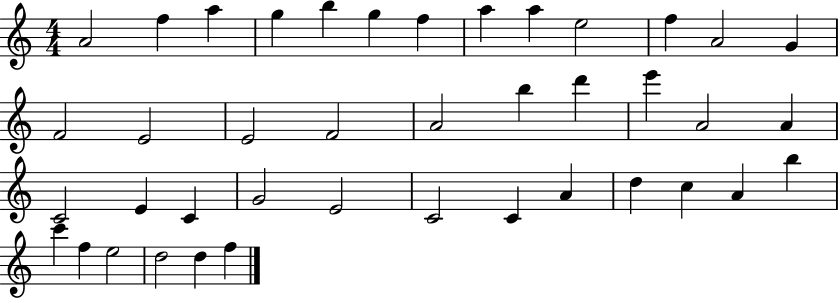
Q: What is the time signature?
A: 4/4